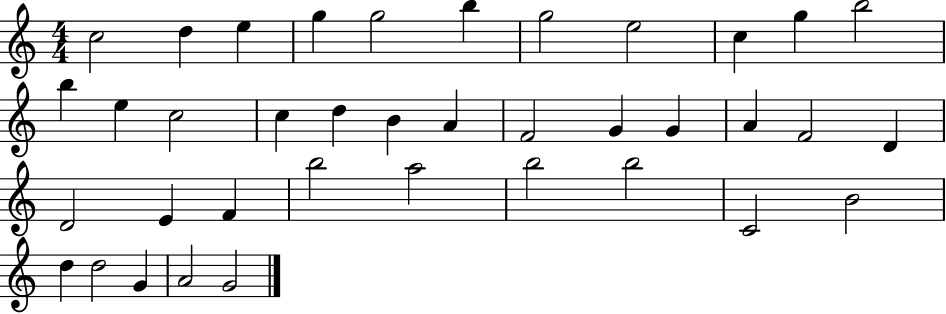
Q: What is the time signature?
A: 4/4